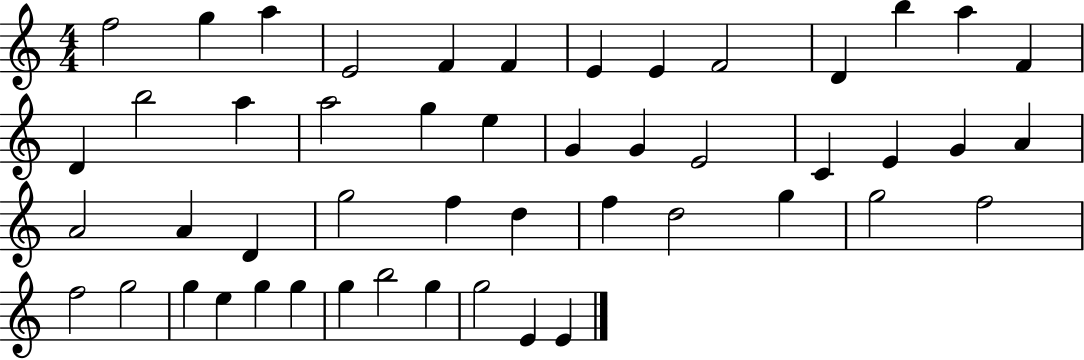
X:1
T:
M:4/4
L:1/8
K:C
f4 g2 a2 | E4 F2 F2 | E2 E2 F4 | D2 b2 a2 F2 |
D2 b4 a2 | a4 g2 e2 | G2 G2 E4 | C2 E2 G2 A2 |
A4 A2 D2 | g4 f2 d2 | f2 d4 g2 | g4 f4 |
f4 g4 | g2 e2 g2 g2 | g2 b4 g2 | g4 E2 E2 |]